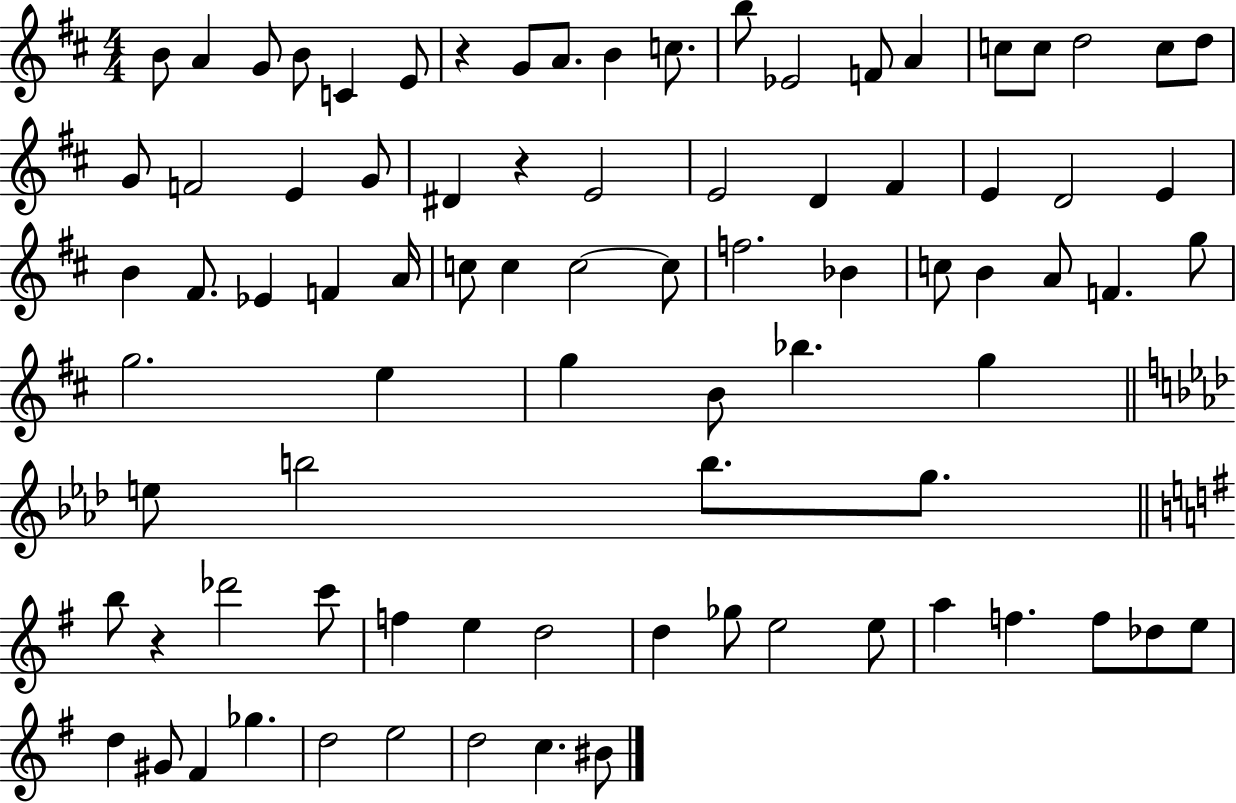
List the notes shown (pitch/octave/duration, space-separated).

B4/e A4/q G4/e B4/e C4/q E4/e R/q G4/e A4/e. B4/q C5/e. B5/e Eb4/h F4/e A4/q C5/e C5/e D5/h C5/e D5/e G4/e F4/h E4/q G4/e D#4/q R/q E4/h E4/h D4/q F#4/q E4/q D4/h E4/q B4/q F#4/e. Eb4/q F4/q A4/s C5/e C5/q C5/h C5/e F5/h. Bb4/q C5/e B4/q A4/e F4/q. G5/e G5/h. E5/q G5/q B4/e Bb5/q. G5/q E5/e B5/h B5/e. G5/e. B5/e R/q Db6/h C6/e F5/q E5/q D5/h D5/q Gb5/e E5/h E5/e A5/q F5/q. F5/e Db5/e E5/e D5/q G#4/e F#4/q Gb5/q. D5/h E5/h D5/h C5/q. B#4/e